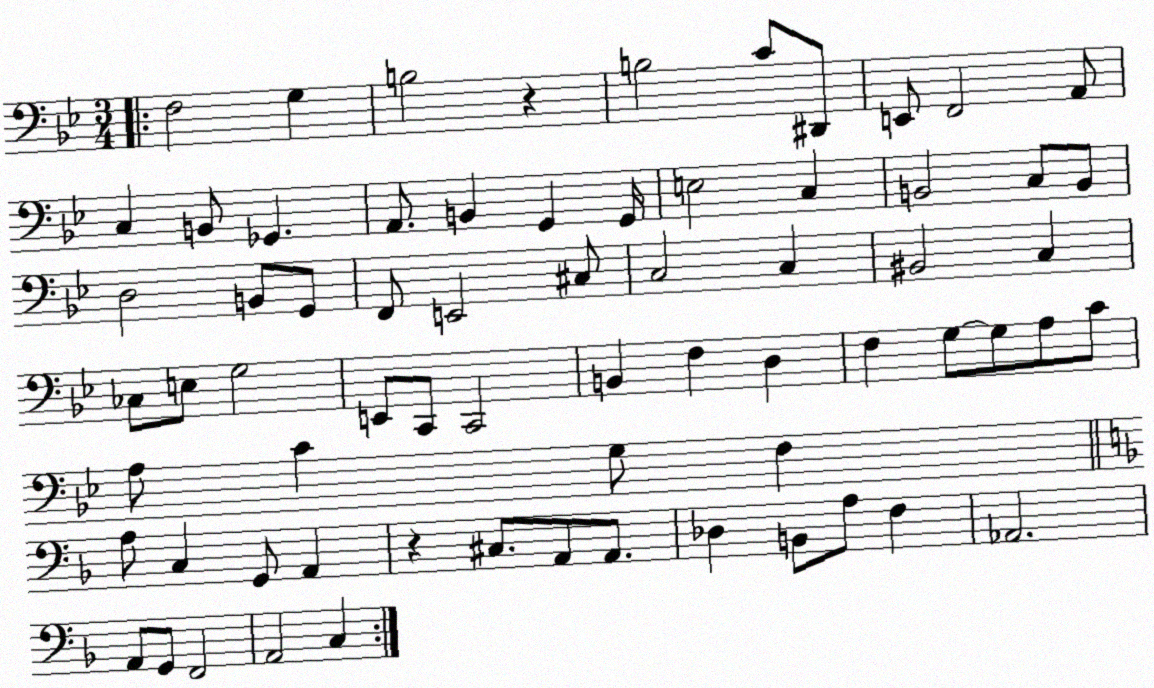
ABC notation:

X:1
T:
M:3/4
L:1/8
K:Bb clef=bass
|: F,4 G,2 | =B,4 z2 | =B,4 C ^D,, | =E,, F,,4 A,, |
C,2 =B,, _G,,3 | A,,3/2 =B,,2 G,,2 G,,/2 | =E,4 C,2 | =B,,4 C, =B,, |
D,4 =B,, G,, | F,, =E,,4 ^C, | C,4 C,2 | ^B,,4 C,2 |
_C, =E, G,4 | =E,, C,, C,,4 | =B,,2 F,2 D,2 | F,2 G,- G, A, C |
A, C2 G, F,2 ||
K:F clef=bass
A, C,2 G,, A,,2 | z2 ^C,3/2 A,, A,,3/2 | _D,2 =B,, A, F,2 | _A,,6 |
A,, G,, F,,4 | A,,4 C,2 :|